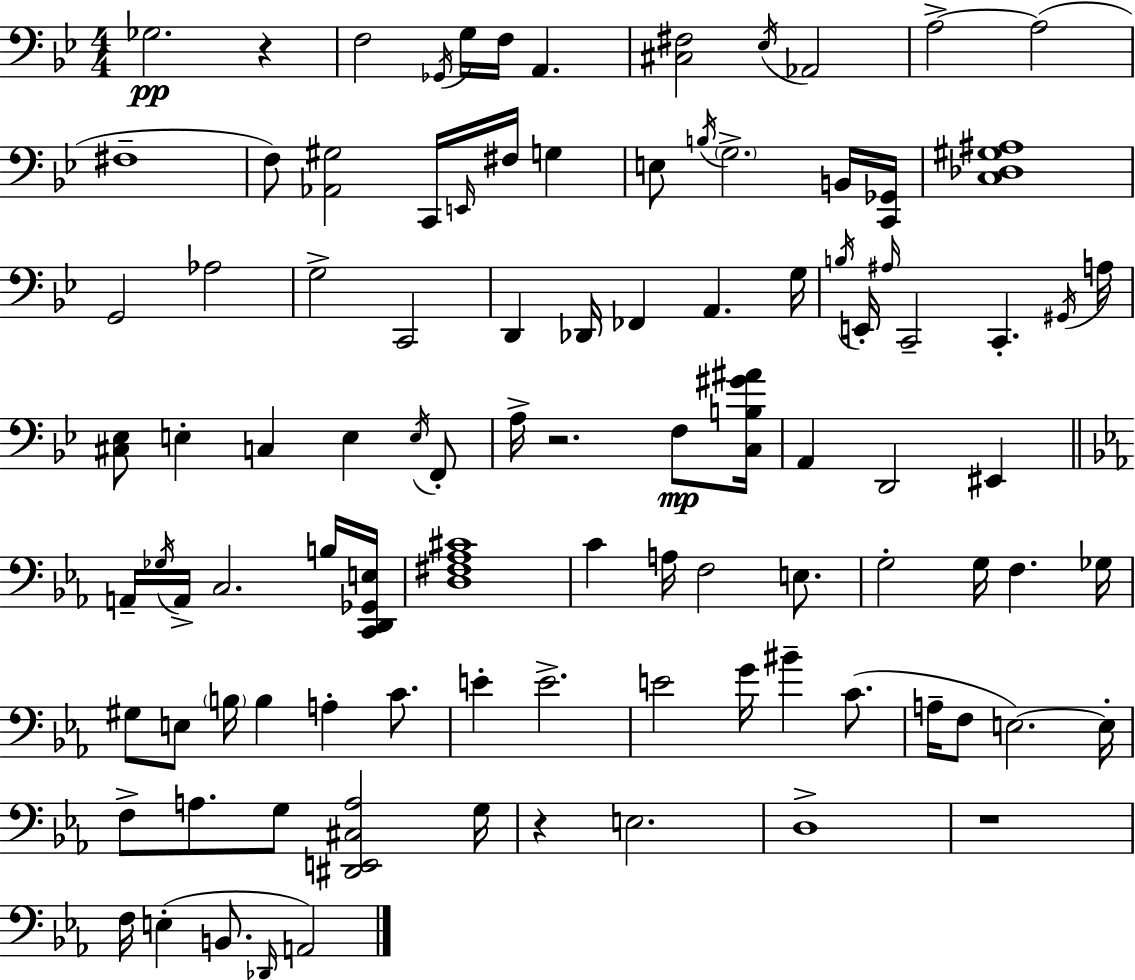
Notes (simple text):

Gb3/h. R/q F3/h {Gb2/s} G3/s F3/s A2/q. [C#3,F#3]/h {Eb3/s} Ab2/h A3/h A3/h F#3/w F3/e [Ab2,G#3]/h C2/s {E2/s} F#3/s G3/q E3/e {B3/s} G3/h. B2/s [C2,Gb2]/s [C3,Db3,G#3,A#3]/w G2/h Ab3/h G3/h C2/h D2/q Db2/s Fb2/q A2/q. G3/s {B3/s} E2/s {A#3/s} C2/h C2/q. {G#2/s} A3/s [C#3,Eb3]/e E3/q C3/q E3/q {E3/s} F2/e A3/s R/h. F3/e [C3,B3,G#4,A#4]/s A2/q D2/h E#2/q A2/s {Gb3/s} A2/s C3/h. B3/s [C2,D2,Gb2,E3]/s [D3,F#3,Ab3,C#4]/w C4/q A3/s F3/h E3/e. G3/h G3/s F3/q. Gb3/s G#3/e E3/e B3/s B3/q A3/q C4/e. E4/q E4/h. E4/h G4/s B#4/q C4/e. A3/s F3/e E3/h. E3/s F3/e A3/e. G3/e [D#2,E2,C#3,A3]/h G3/s R/q E3/h. D3/w R/w F3/s E3/q B2/e. {Db2/s} A2/h